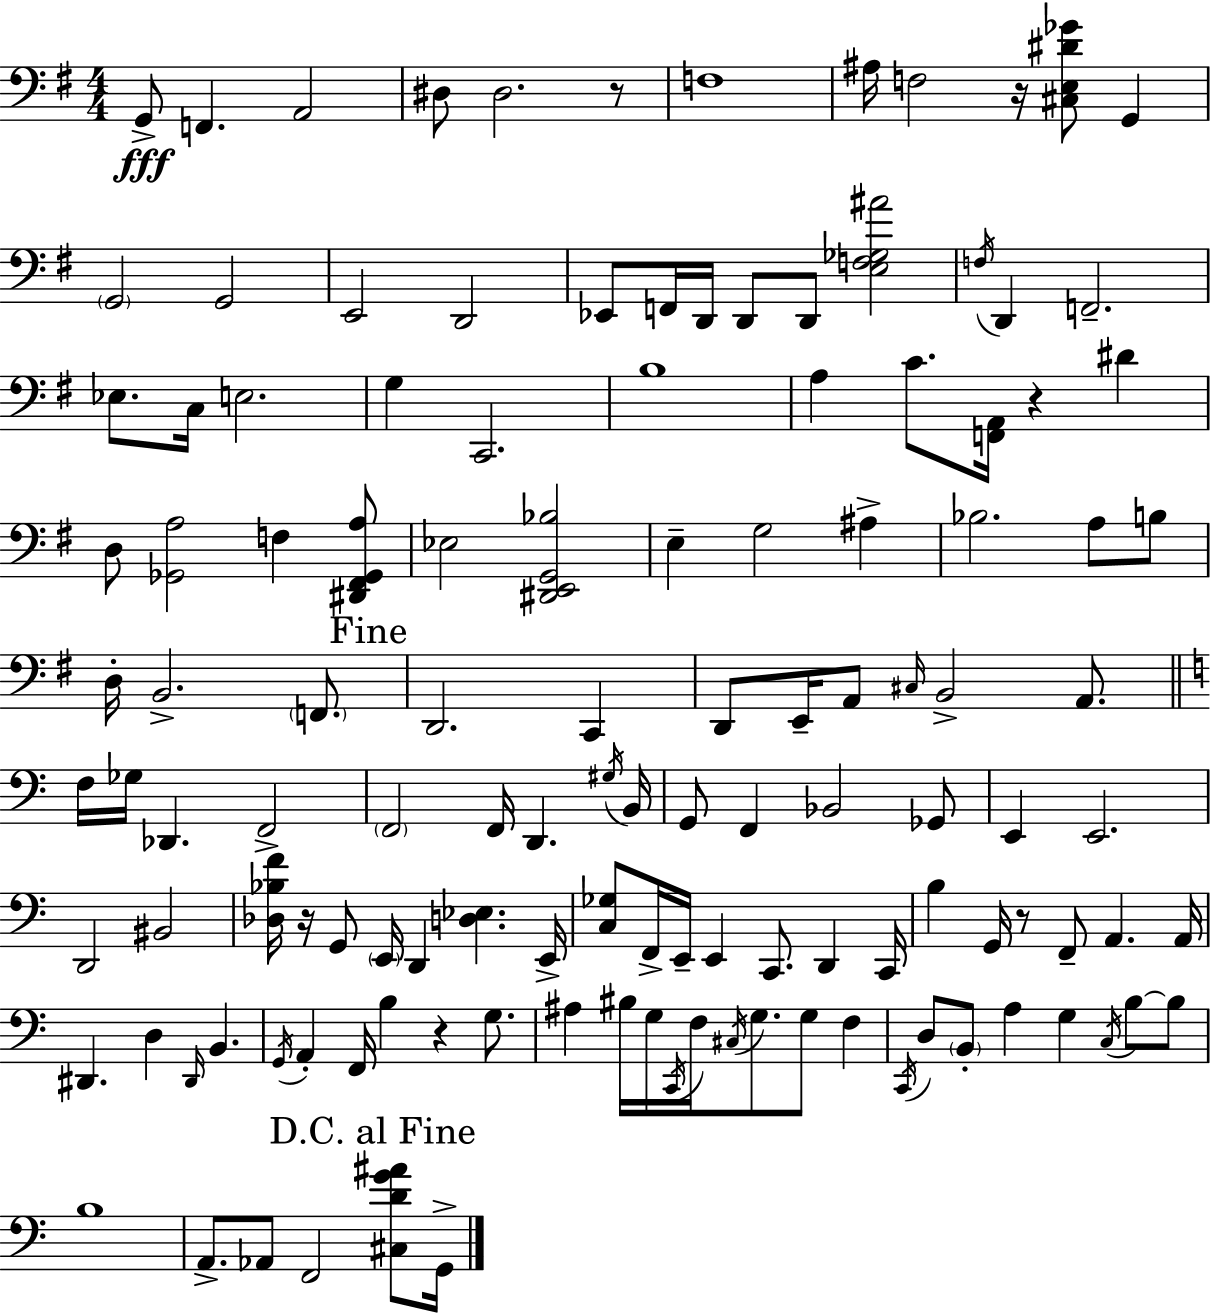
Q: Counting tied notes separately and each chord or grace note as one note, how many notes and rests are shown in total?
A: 129